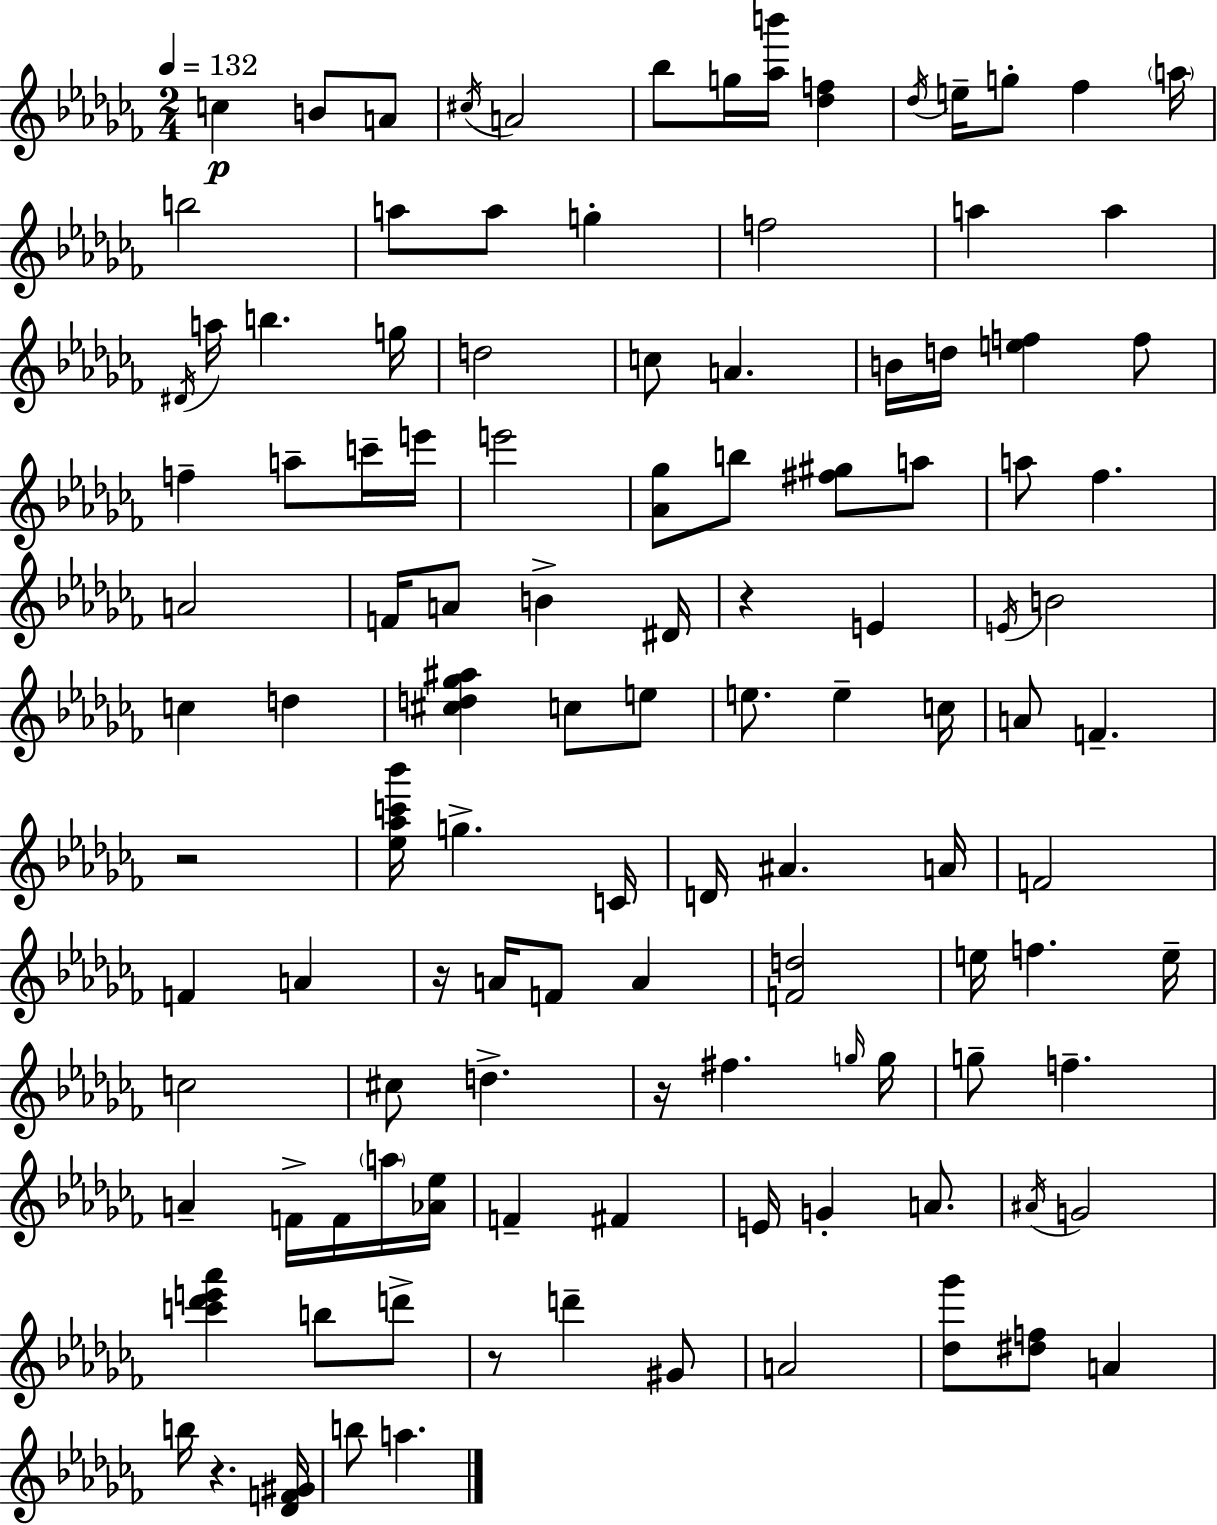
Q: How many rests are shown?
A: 6